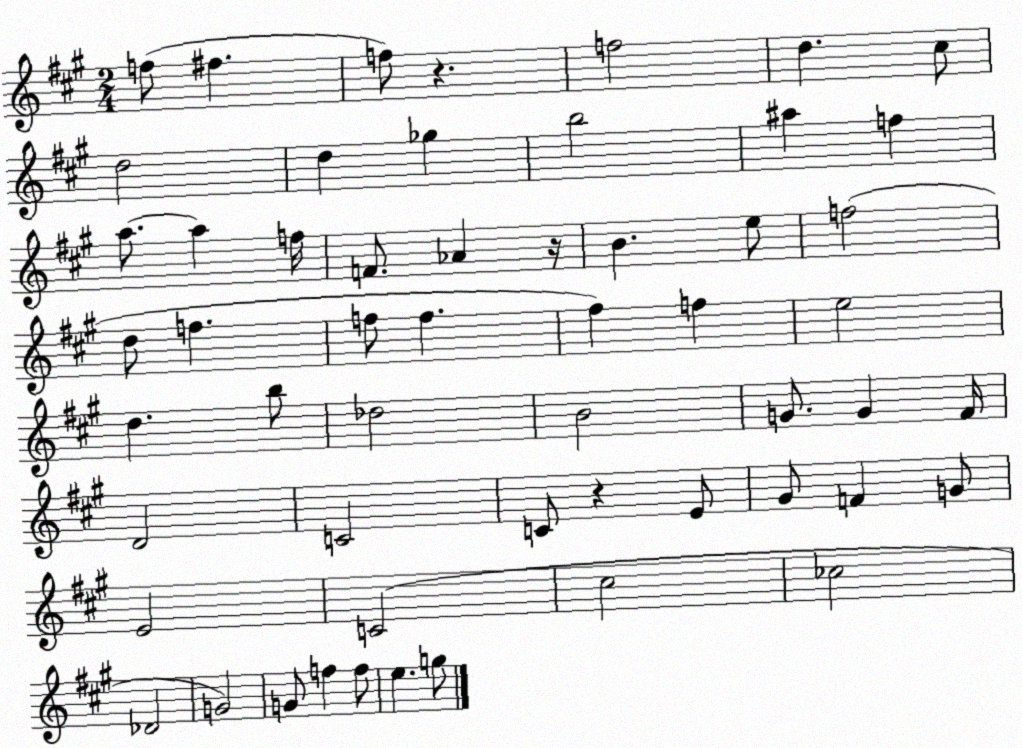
X:1
T:
M:2/4
L:1/8
K:A
(=f ^f3 | =f) z3 | =f4 | d3 c |
d4 | d2 _g2 | b4 | ^a2 =f2 |
a3/2- a2 =f/2 | =F3/2 _A2 z/2 | B3 e | (=f4 |
d =f3 | =f =f3 | f2) =f2 | e4 |
d3 b | _d4 | B4 | =G3/2 =G2 F/2 |
D4 | =C4 | =C z2 E | G =F2 =G |
E4 | (=C4 | c4 | _c4 |
_D4 | =G4) | =G =f2 =f | e3 =g |]